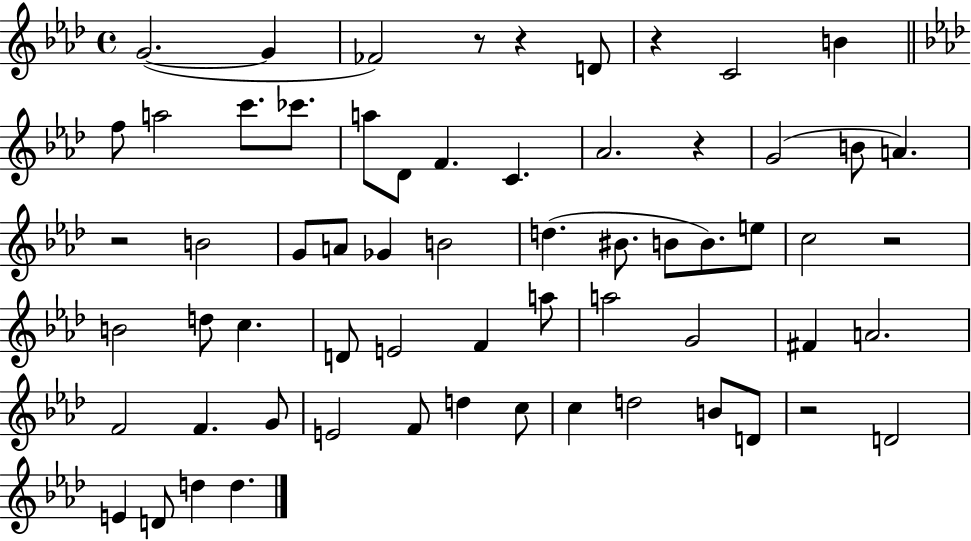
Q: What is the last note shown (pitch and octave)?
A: D5